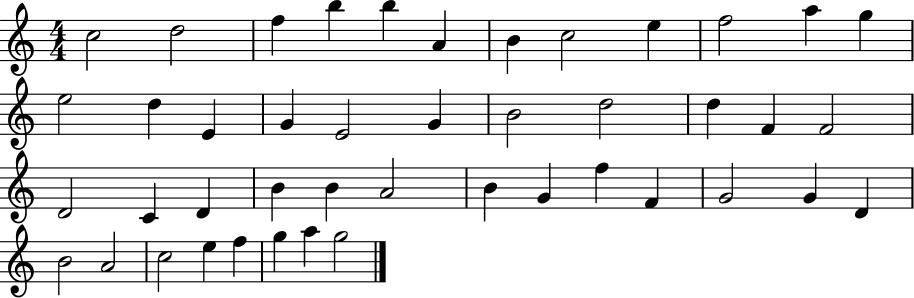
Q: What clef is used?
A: treble